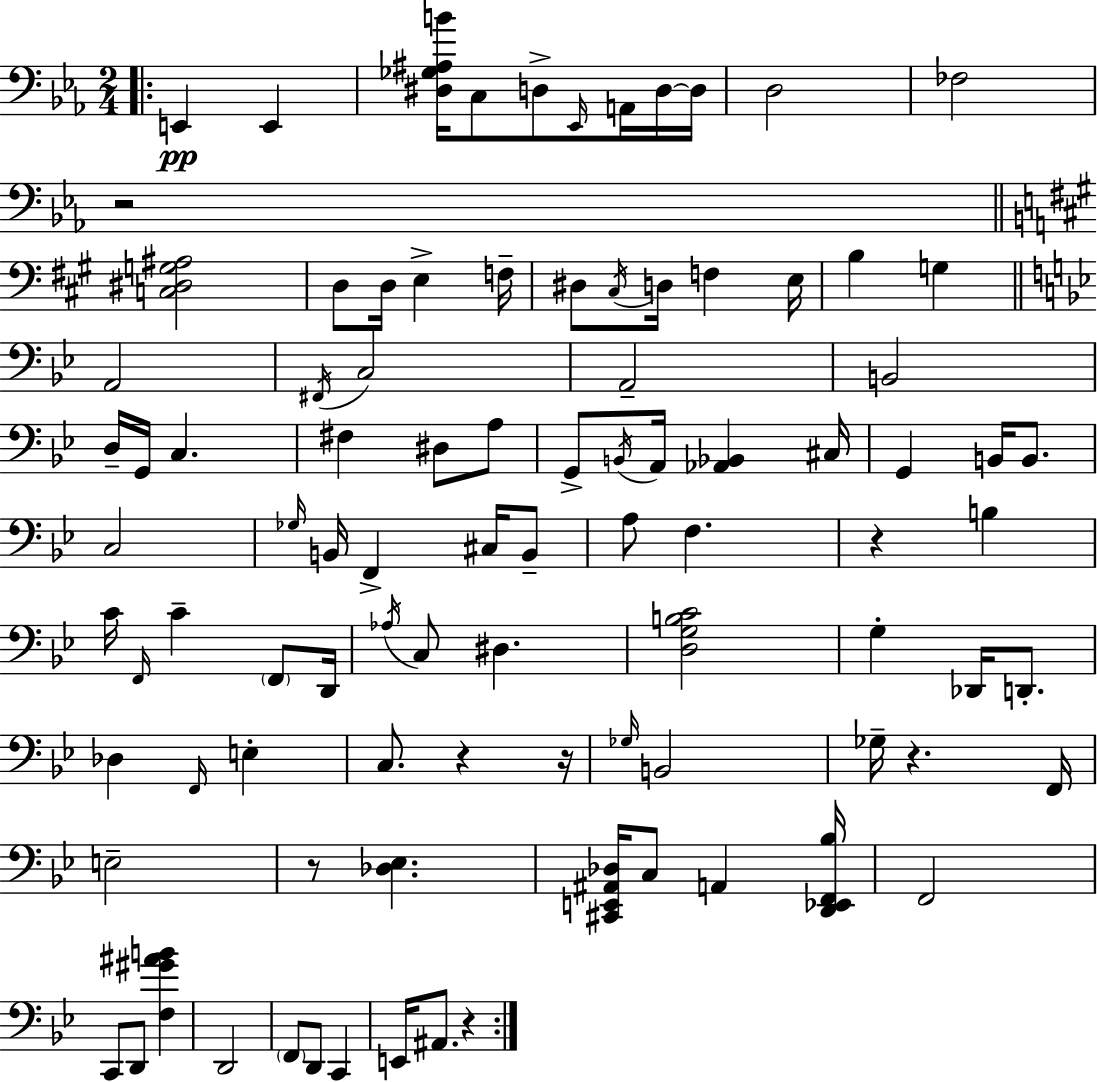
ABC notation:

X:1
T:
M:2/4
L:1/8
K:Cm clef=bass
|: !pp!=E,,2 =E,,2 | [^D,_G,^A,=B]/2 C, !accent!=D, {E,,/2} =A,,/2 =D,/2- =D,/2 | D,4 | _F,4 |
z4 ||
K:A clef=bass
[=C,^D,=G,^A,]4 | D, D,/2 !accent!E,2 !tenuto!=F,/2 | ^D, {/C,/2} =D,/2 =F,2 E,/2 | B,2 =G,2 ||
K:Bb clef=bass
A,,4 | {/^F,,/2} C,4 | !tenuto!A,,4 | =B,,4 |
!tenuto!D,/2 G,,/2 C,3 | ^F,2 ^D, A, | !accent!G,, {/=B,,/2} A,,/2 [_A,,_B,,]2 ^C,/2 | G,,2 =B,,/2 =B,,3/2 |
C,4 | {_G,/2} =B,,/2 !accent!F,,2 ^C,/2 !tenuto!=B,, | A, F,3 | z2 =B,2 |
C/2 {F,,/2} !tenuto!C2 F,, D,,/2 | {/_A,/2} C, ^D,3 | [D,G,=B,C]4 | .G,2 _D,,/2 .=D,,3/2 |
_D,2 {F,,/2} .=E,2 | C,3/2 z2 z/2 | {_G,/2} =B,,4 | !tenuto!_G,/2 z3 F,,/2 |
!tenuto!=E,4 | z [_D,E,]3 | [^C,,=E,,^A,,_D,]/2 =C, =A,,2 [=D,,_E,,F,,B,]/2 | F,,4 |
C,, D,, [F,^G^A=B]2 | D,,4 | F,, D,, C,,2 | =E,,/2 ^A,,3/2 z2 :|